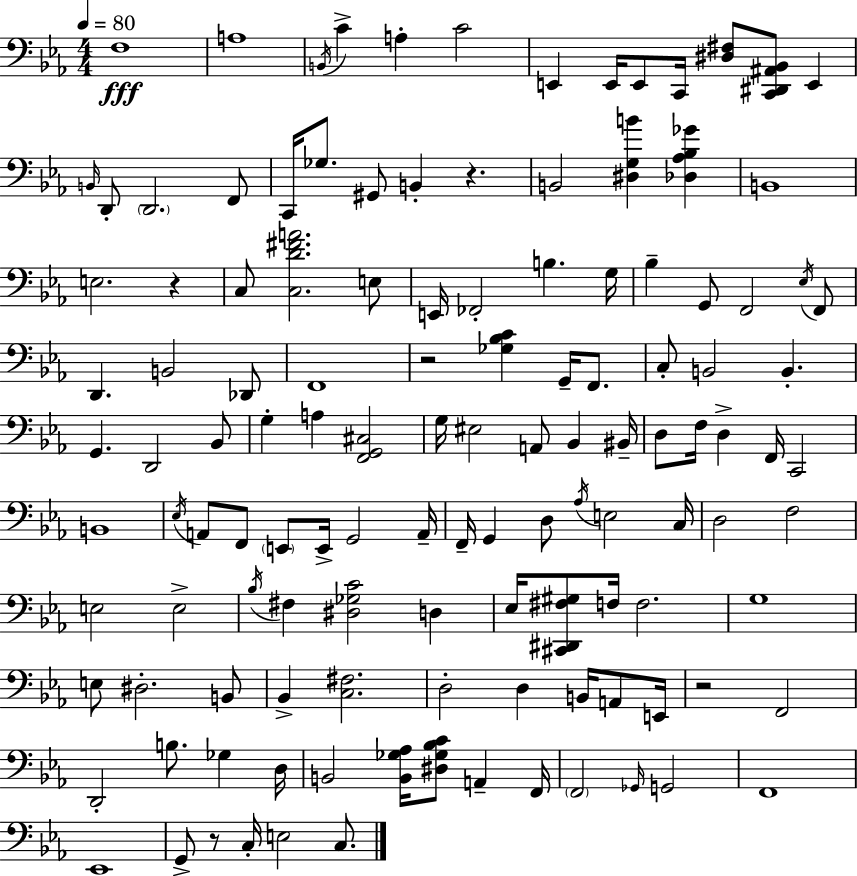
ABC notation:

X:1
T:
M:4/4
L:1/8
Q:1/4=80
K:Eb clef=bass
!fff!F,8 | =A,8 | {/=B,,/2} !accent!C2 .=A,2 C4 | =E,,2 =E,,/2 =E,, C,,/2 [^D,^F,] [C,,^D,,^A,,B,,] =E,,2 |
{=B,,/2} .D,, D,,6 F,, | C,,/2 _G,3/2 ^G,, .=B,,2 z3 | =B,,4 [^D,G,=B]2 [_D,A,_B,_G]2 | =B,,8 |
=E,6 z2 | C, [C,D^F=A]6 =E, | =E,,/2 ._F,,4 =B,3 G,/2 | !tenuto!B,2 G,, F,,4 {/E,/2} F,, |
D,,3 =B,,4 _D,, | F,,8 | z4 [_G,B,C]2 !tenuto!=G,,/2 F,,3/2 | .C, =B,,4 .=B,,3 |
G,,3 D,,4 B,, | .G,2 =A,2 [F,,G,,^C,]4 | G,/2 ^E,4 =A,, B,,2 !tenuto!^B,,/2 | D, F,/2 !accent!D,2 F,,/2 C,,4 |
=B,,8 | {/E,/2} =A,, F,, =E,, !accent!=E,,/2 G,,4 !tenuto!=A,,/2 | !tenuto!F,,/2 G,,2 D, {/A,/2} =E,4 C,/2 | D,4 F,4 |
=E,4 !accent!=E,4 | {/B,/2} ^F,2 [^D,_G,C]4 =D,2 | E,/2 [^C,,^D,,^F,^G,] =F,/2 =F,6 | G,8 |
=E, .^D,6 =B,, | !accent!B,,2 [C,^F,]6 | .D,4 D,2 =B,,/2 =A,, =E,,/2 | z4 F,,4 |
.D,,4 =B,3/2 _G,2 D,/2 | =B,,4 [=B,,_G,A,]/2 [^D,_G,_B,C] !tenuto!=A,,2 F,,/2 | F,,4 {_G,,/2} =G,,4 | F,,8 |
E,,8 | !accent!G,, z .C,/2 =E,4 C,3/2 |]